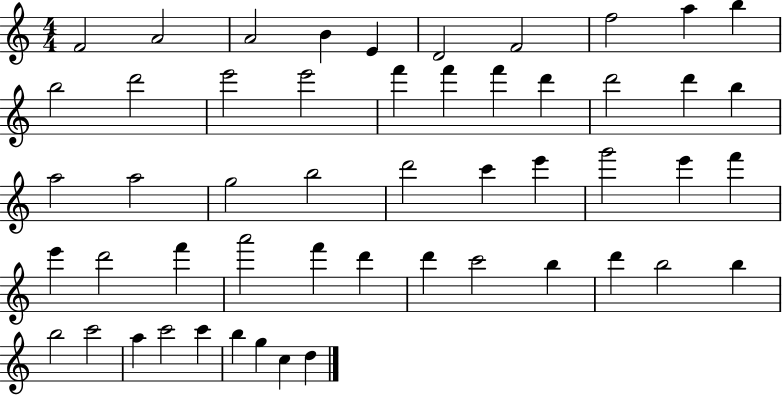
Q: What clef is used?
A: treble